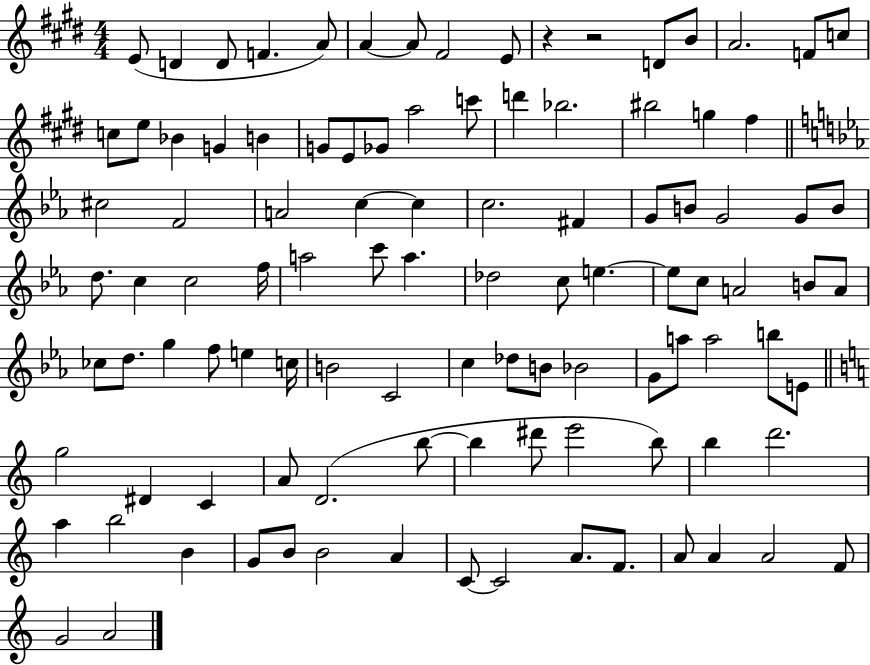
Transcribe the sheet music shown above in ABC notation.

X:1
T:
M:4/4
L:1/8
K:E
(E =D2 =D =F3 A) | A2- A F4 E | z2 z4 =D B | A6 =F =c |
=c e _B2 =G2 =B2 | =G E _G a4 =c' | =d'2 _b6 | ^b4 =g2 f2 ||
K:Eb
^c4 F4 | =A4 c2- c2 | c6 ^F2 | G =B G4 G =B |
d3/2 c2 c4 f/2 | =a4 c' =a3 | _d4 c =e3- | =e c =A4 =B =A |
_c d3/2 g2 f =e2 =c/2 | =B4 C4 | c2 _d =B _B4 | G =a =a4 =b =E ||
K:C
g4 ^D2 C2 | A (D6 b- | b2 ^d' e'4 b) | b2 d'6 |
a2 b4 B2 | G B B4 A2 | C- C4 A3/2 F3/2 | A A2 A4 F |
G4 A4 |]